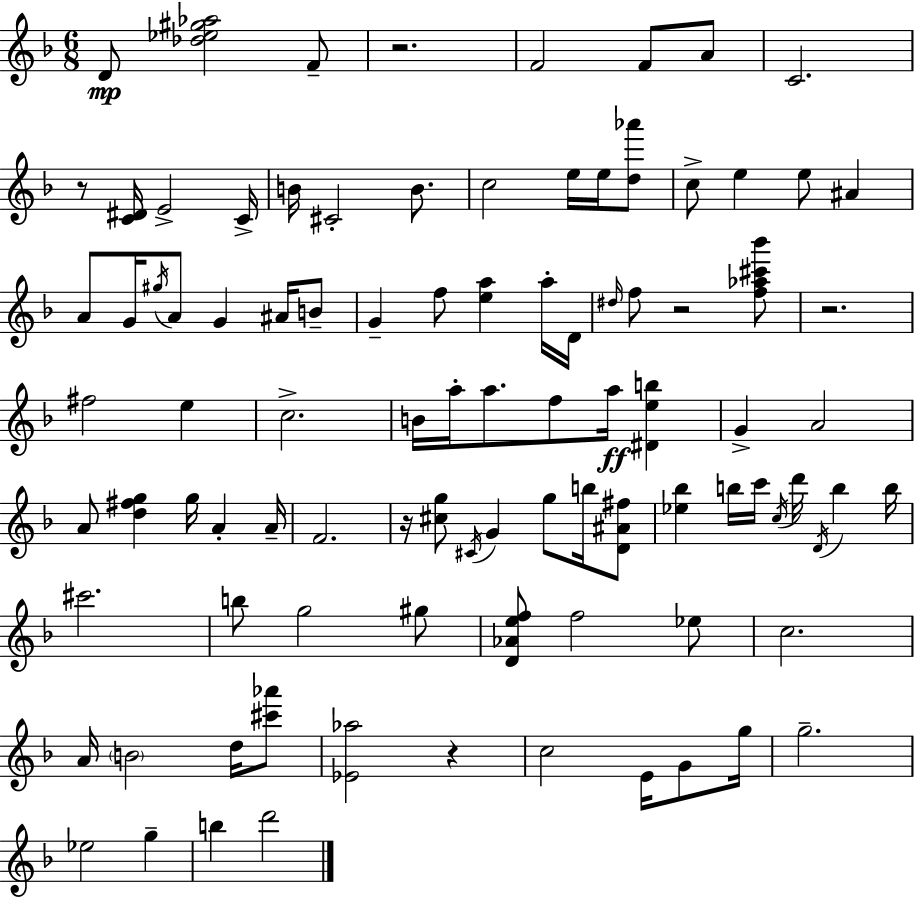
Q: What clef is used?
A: treble